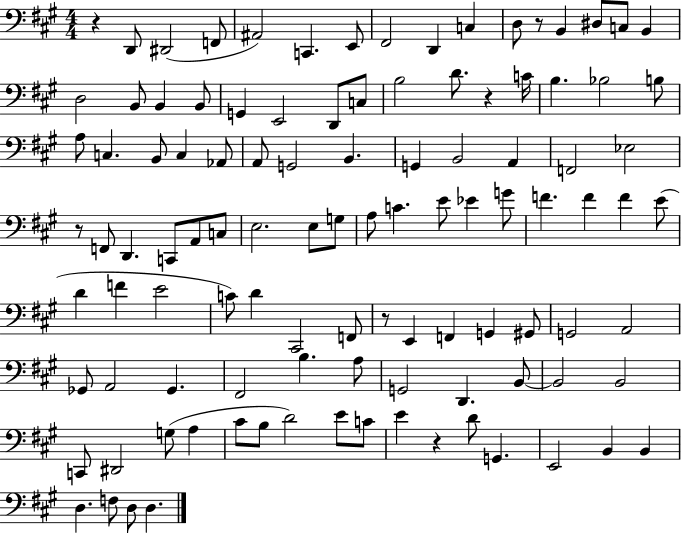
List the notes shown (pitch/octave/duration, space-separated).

R/q D2/e D#2/h F2/e A#2/h C2/q. E2/e F#2/h D2/q C3/q D3/e R/e B2/q D#3/e C3/e B2/q D3/h B2/e B2/q B2/e G2/q E2/h D2/e C3/e B3/h D4/e. R/q C4/s B3/q. Bb3/h B3/e A3/e C3/q. B2/e C3/q Ab2/e A2/e G2/h B2/q. G2/q B2/h A2/q F2/h Eb3/h R/e F2/e D2/q. C2/e A2/e C3/e E3/h. E3/e G3/e A3/e C4/q. E4/e Eb4/q G4/e F4/q. F4/q F4/q E4/e D4/q F4/q E4/h C4/e D4/q C#2/h F2/e R/e E2/q F2/q G2/q G#2/e G2/h A2/h Gb2/e A2/h Gb2/q. F#2/h B3/q. A3/e G2/h D2/q. B2/e B2/h B2/h C2/e D#2/h G3/e A3/q C#4/e B3/e D4/h E4/e C4/e E4/q R/q D4/e G2/q. E2/h B2/q B2/q D3/q. F3/e D3/e D3/q.